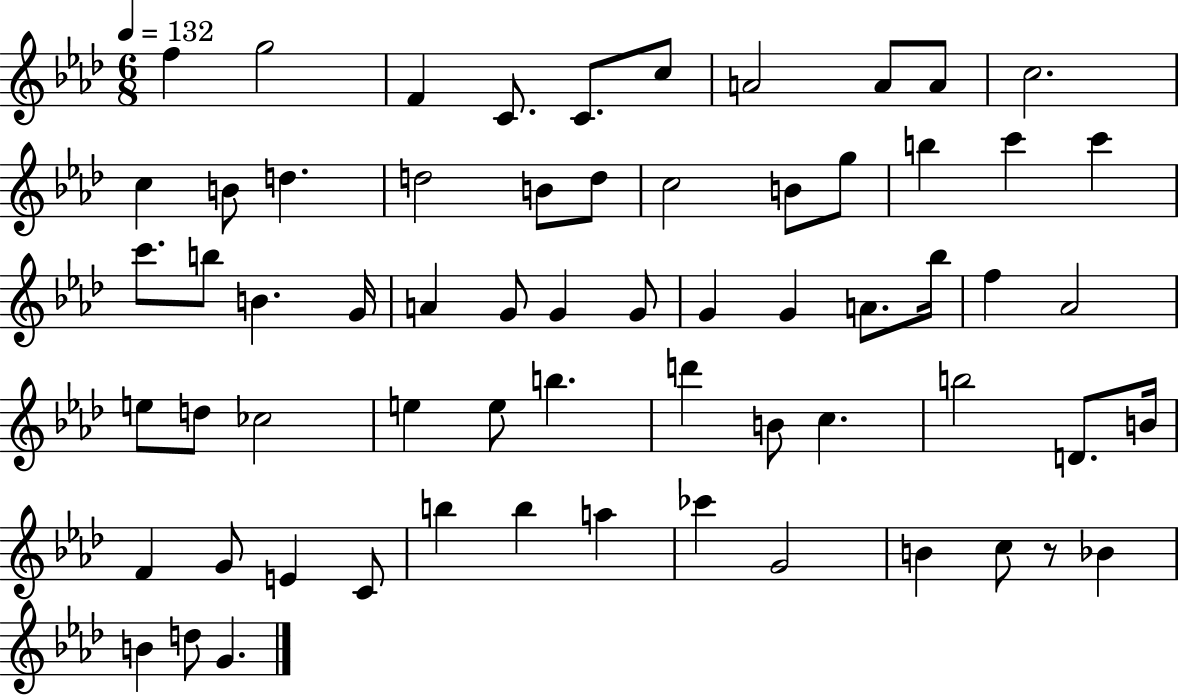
F5/q G5/h F4/q C4/e. C4/e. C5/e A4/h A4/e A4/e C5/h. C5/q B4/e D5/q. D5/h B4/e D5/e C5/h B4/e G5/e B5/q C6/q C6/q C6/e. B5/e B4/q. G4/s A4/q G4/e G4/q G4/e G4/q G4/q A4/e. Bb5/s F5/q Ab4/h E5/e D5/e Cb5/h E5/q E5/e B5/q. D6/q B4/e C5/q. B5/h D4/e. B4/s F4/q G4/e E4/q C4/e B5/q B5/q A5/q Cb6/q G4/h B4/q C5/e R/e Bb4/q B4/q D5/e G4/q.